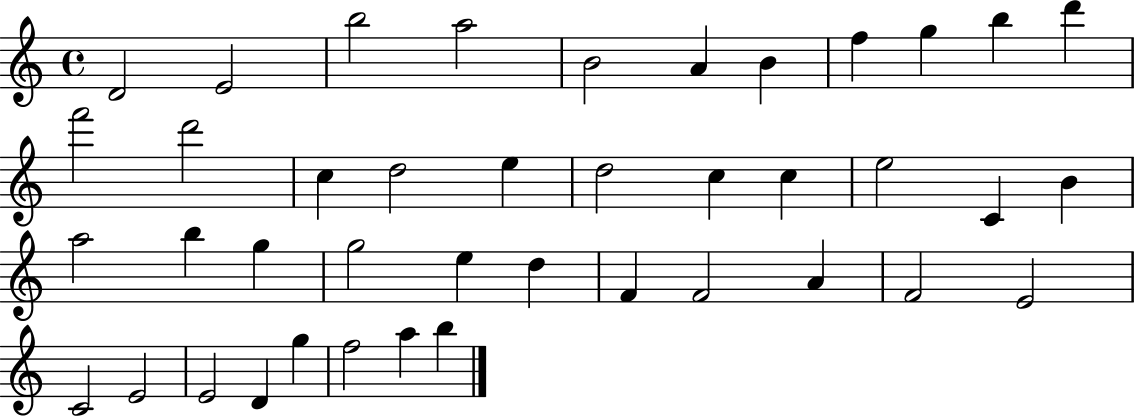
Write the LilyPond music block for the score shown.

{
  \clef treble
  \time 4/4
  \defaultTimeSignature
  \key c \major
  d'2 e'2 | b''2 a''2 | b'2 a'4 b'4 | f''4 g''4 b''4 d'''4 | \break f'''2 d'''2 | c''4 d''2 e''4 | d''2 c''4 c''4 | e''2 c'4 b'4 | \break a''2 b''4 g''4 | g''2 e''4 d''4 | f'4 f'2 a'4 | f'2 e'2 | \break c'2 e'2 | e'2 d'4 g''4 | f''2 a''4 b''4 | \bar "|."
}